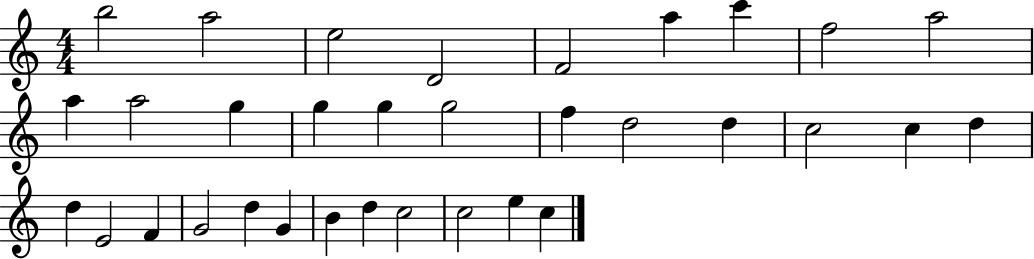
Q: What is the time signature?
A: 4/4